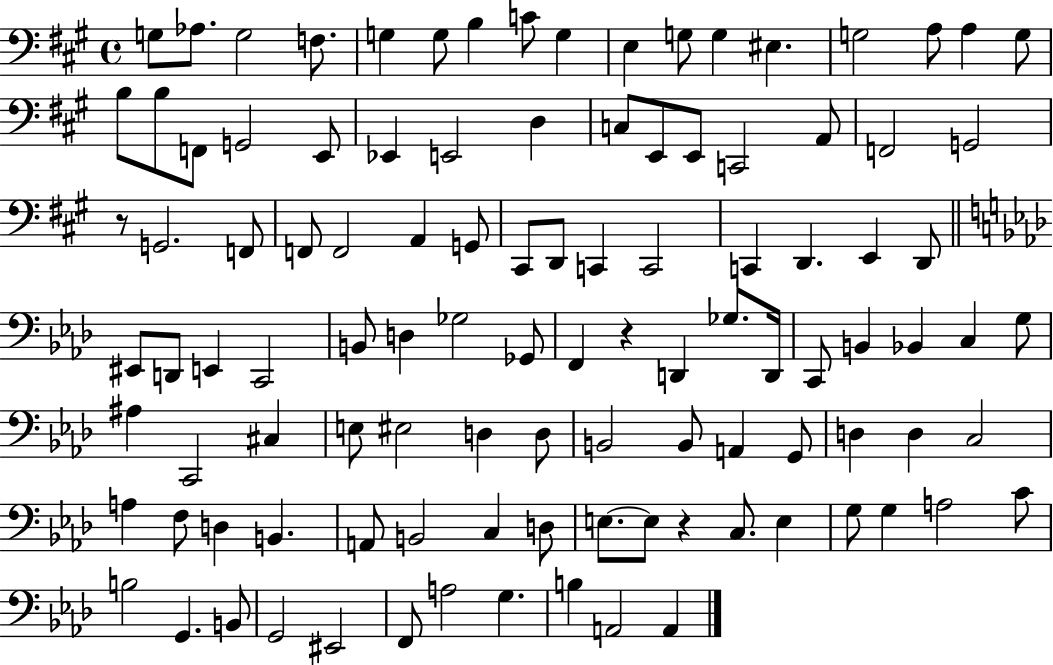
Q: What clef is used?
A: bass